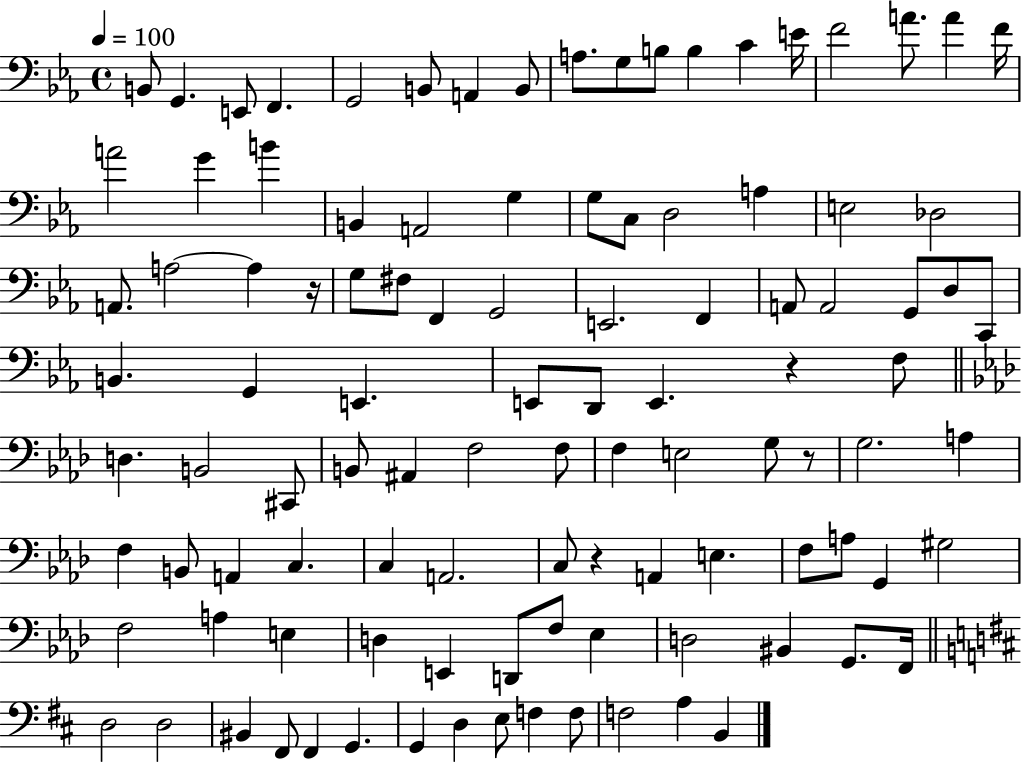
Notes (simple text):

B2/e G2/q. E2/e F2/q. G2/h B2/e A2/q B2/e A3/e. G3/e B3/e B3/q C4/q E4/s F4/h A4/e. A4/q F4/s A4/h G4/q B4/q B2/q A2/h G3/q G3/e C3/e D3/h A3/q E3/h Db3/h A2/e. A3/h A3/q R/s G3/e F#3/e F2/q G2/h E2/h. F2/q A2/e A2/h G2/e D3/e C2/e B2/q. G2/q E2/q. E2/e D2/e E2/q. R/q F3/e D3/q. B2/h C#2/e B2/e A#2/q F3/h F3/e F3/q E3/h G3/e R/e G3/h. A3/q F3/q B2/e A2/q C3/q. C3/q A2/h. C3/e R/q A2/q E3/q. F3/e A3/e G2/q G#3/h F3/h A3/q E3/q D3/q E2/q D2/e F3/e Eb3/q D3/h B#2/q G2/e. F2/s D3/h D3/h B#2/q F#2/e F#2/q G2/q. G2/q D3/q E3/e F3/q F3/e F3/h A3/q B2/q